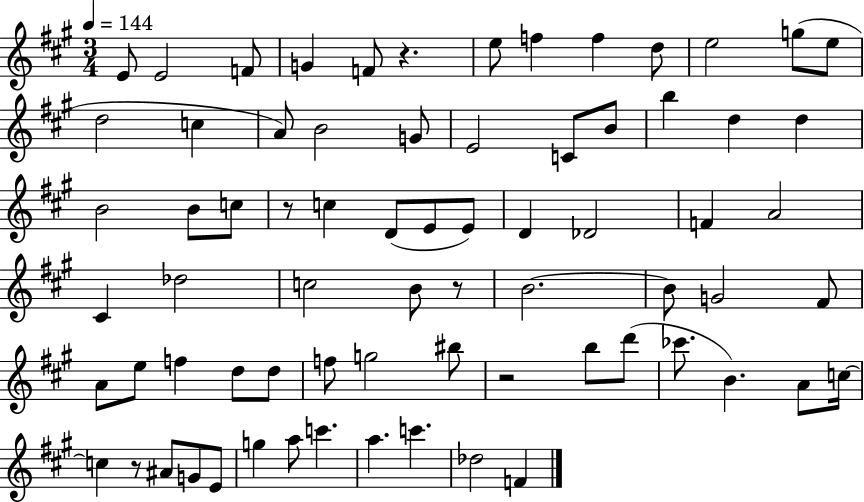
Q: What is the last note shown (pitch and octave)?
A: F4